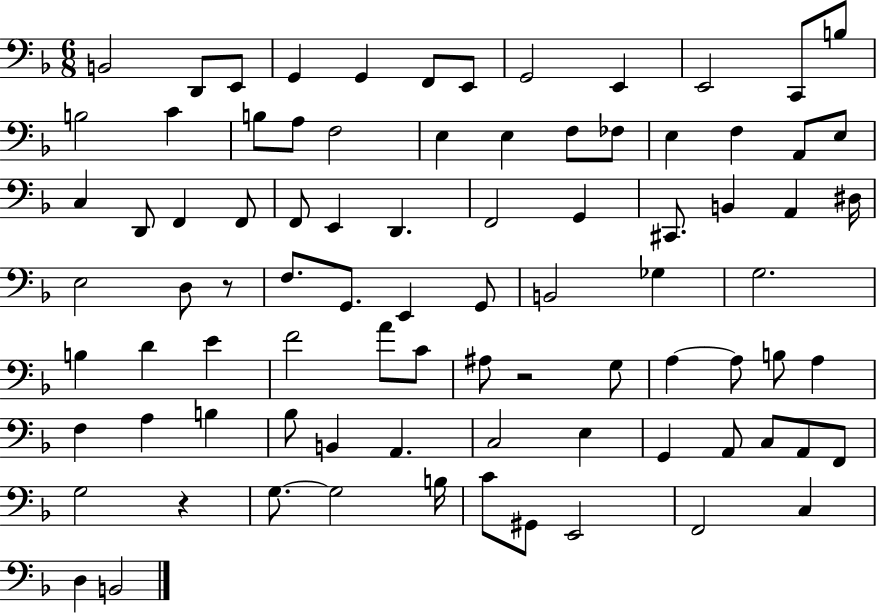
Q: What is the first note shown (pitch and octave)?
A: B2